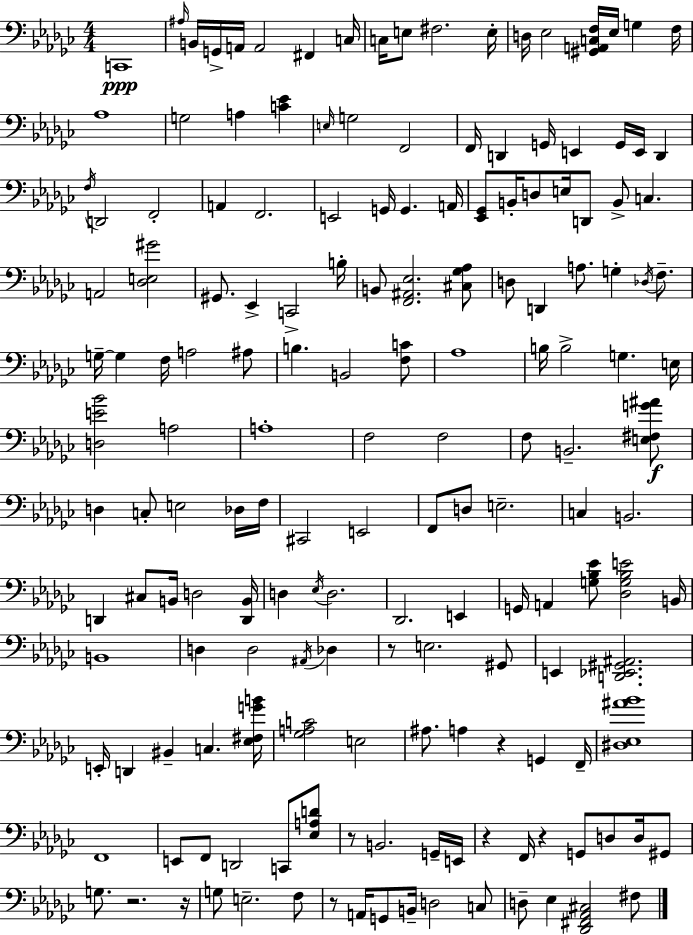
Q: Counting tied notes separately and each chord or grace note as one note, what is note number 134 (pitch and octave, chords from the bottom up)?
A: E2